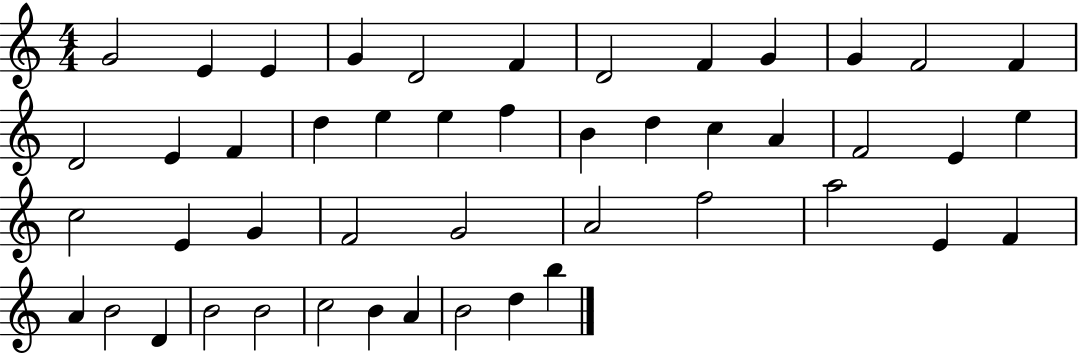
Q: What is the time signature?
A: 4/4